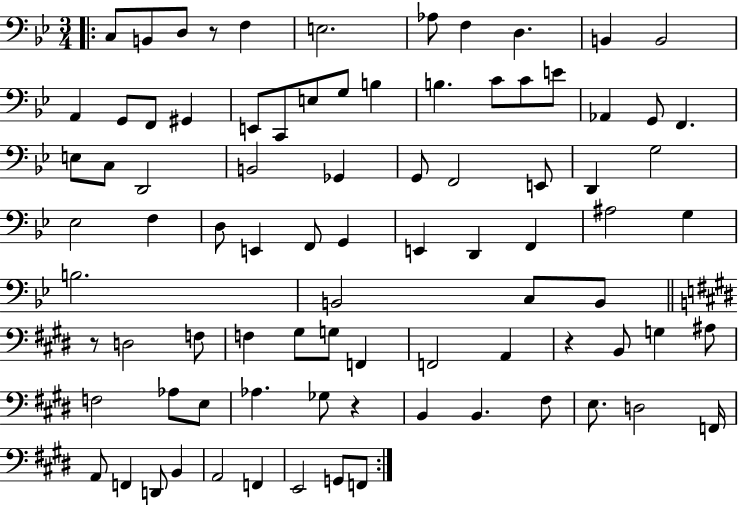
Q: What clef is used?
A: bass